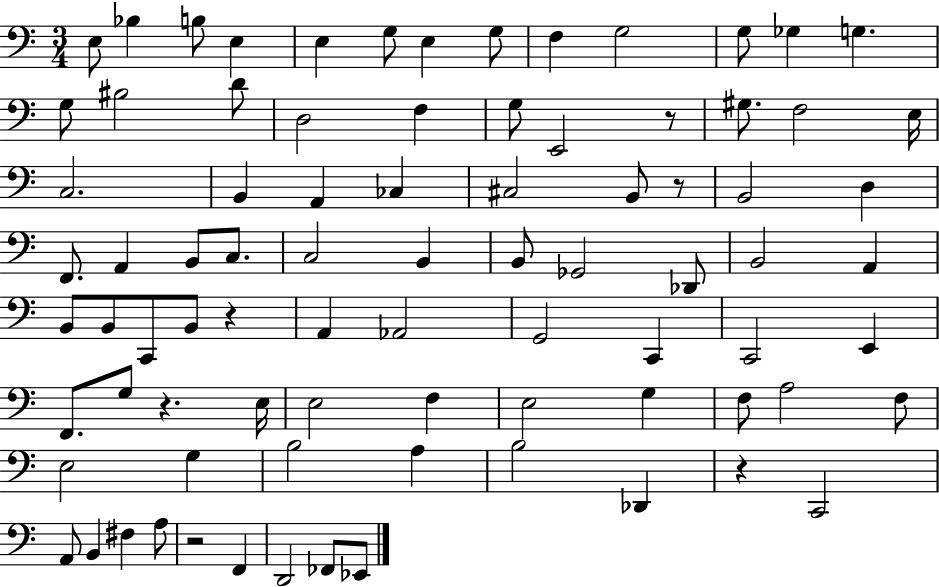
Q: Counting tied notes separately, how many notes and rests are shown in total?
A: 83